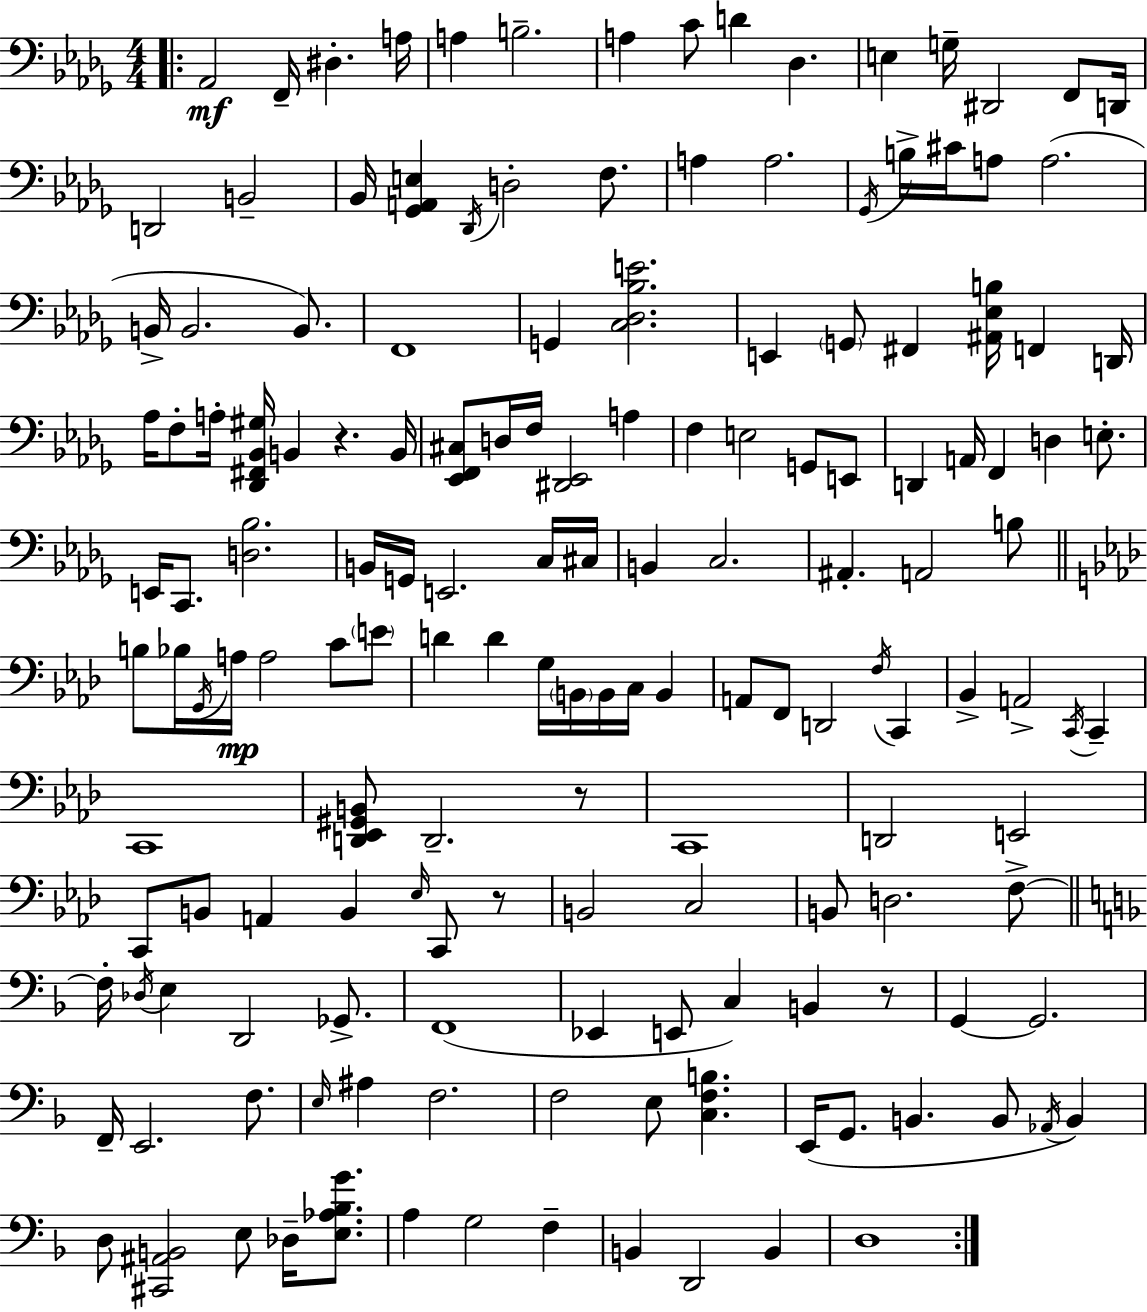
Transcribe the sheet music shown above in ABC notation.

X:1
T:
M:4/4
L:1/8
K:Bbm clef=bass
|: !mf!A,,4 !tenuto!F,,/2 .^D,3 =A,/2 | =A,2 !tenuto!=B,6 | =A,2 C =D2 _D,3 | =E,2 !tenuto!=G,/2 ^D,,4 F,, =D,,/2 |
=D,,4 !tenuto!=B,,4 | B,,/2 [G,,=A,,=E,]2 {/D,,/2} .=D,4 F,3/2 | =A,2 =A,6 | {/G,,/2} !accent!=B,/2 ^C/2 =A, (=A,6 |
!accent!=B,,/2 =B,,6 =B,,3/2) | F,,8 | =G,,2 [C,D,B,=E]6 | =E,,2 =G,, ^F,,2 [^A,,_E,=B,]/2 =F,,2 =D,,/2 |
A,/2 .F, .=A,/2 [D,,^F,,B,,^G,]/2 =B,,2 z3 =B,,/2 | [E,,F,,^C,] =D,/2 F,/2 [^D,,E,,]4 =A,2 | F,2 =E,4 =G,, =E,, | =D,,2 =A,,/2 F,,2 =D,2 .=E,3/2 |
=E,,/2 C,,3/2 [=D,B,]6 | =B,,/2 =G,,/2 =E,,6 C,/2 ^C,/2 | =B,,2 C,6 | .^A,,3 =A,,4 =B, ||
K:Ab clef=bass
=B, _B,/2 {/G,,/2} !mp!=A,/2 =A,4 C =E | =D2 =D2 G,/2 =B,,/2 =B,,/2 C,/2 =B,,2 | =A,, F,, =D,,4 {/F,/2} C,,2 | !accent!B,,2 !accent!=A,,4 {/C,,/2} !tenuto!C,,2 |
C,,8 | [=D,,E,,^G,,=B,,] !tenuto!=D,,6 z | C,,8 | =D,,4 =E,,4 |
C,, =B,, =A,,2 =B,,2 {E,/2} C,, z | =B,,4 C,4 | =B,, =D,6 !accent!F,- ||
K:F clef=bass
.F,/2 {/_D,/2} E,2 =D,,4 !accent!_G,,3/2 | (F,,8 | _E,,2 =E,, C,2) =B,,2 z | G,,2- G,,6 |
!tenuto!F,,/2 E,,6 F,3/2 | {E,/2} ^A,2 F,6 | F,4 E, [C,F,=B,]3 | (E,,/2 G,,3/2 =B,,3 =B,, {/_A,,/2} =B,,2) |
D, [^C,,^A,,=B,,]4 E, !tenuto!_D,/2 [E,_A,_B,G]3/2 | A,2 G,4 !tenuto!F,2 | =B,,2 D,,4 =B,,2 | D,8 :|